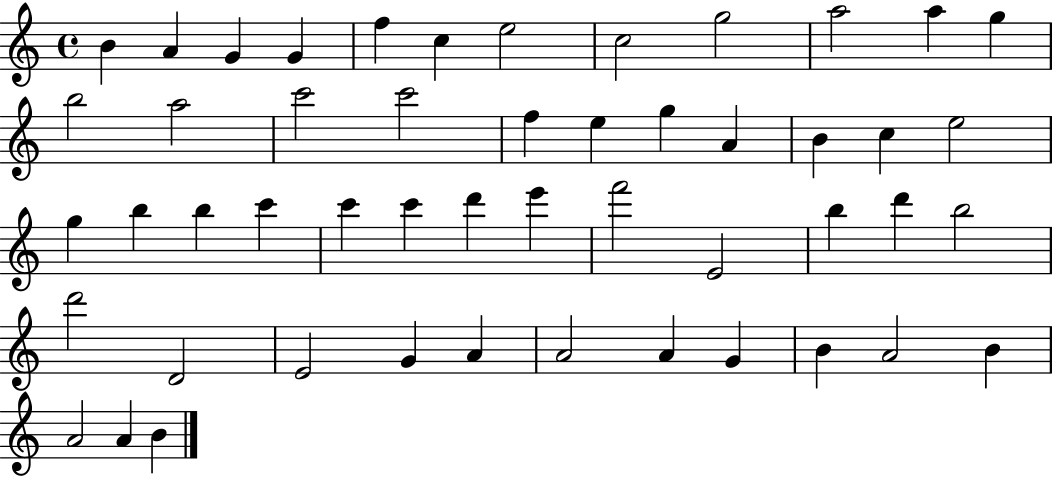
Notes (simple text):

B4/q A4/q G4/q G4/q F5/q C5/q E5/h C5/h G5/h A5/h A5/q G5/q B5/h A5/h C6/h C6/h F5/q E5/q G5/q A4/q B4/q C5/q E5/h G5/q B5/q B5/q C6/q C6/q C6/q D6/q E6/q F6/h E4/h B5/q D6/q B5/h D6/h D4/h E4/h G4/q A4/q A4/h A4/q G4/q B4/q A4/h B4/q A4/h A4/q B4/q